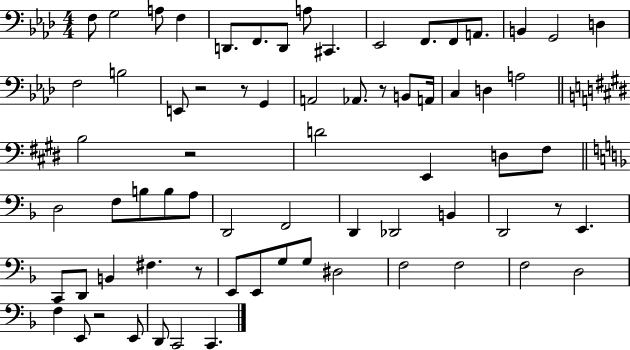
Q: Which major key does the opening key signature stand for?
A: Ab major